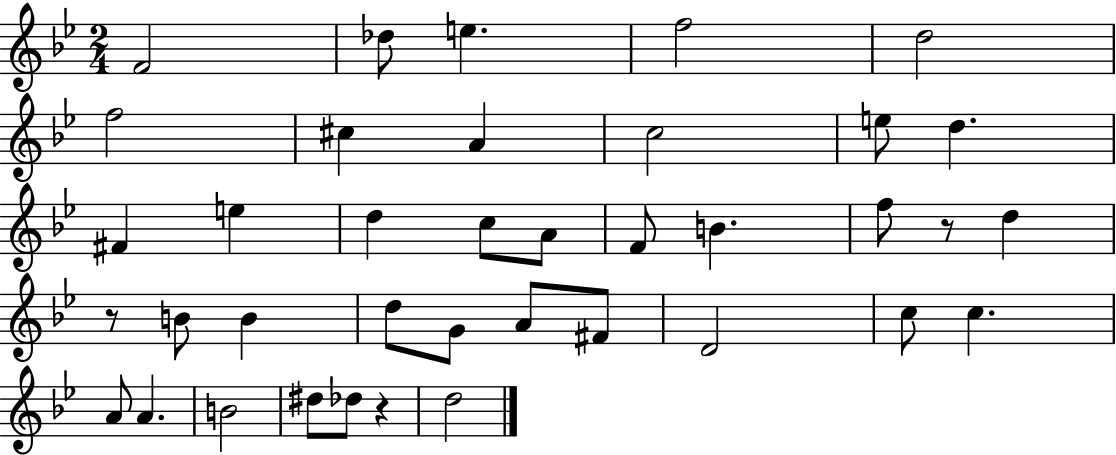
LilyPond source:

{
  \clef treble
  \numericTimeSignature
  \time 2/4
  \key bes \major
  f'2 | des''8 e''4. | f''2 | d''2 | \break f''2 | cis''4 a'4 | c''2 | e''8 d''4. | \break fis'4 e''4 | d''4 c''8 a'8 | f'8 b'4. | f''8 r8 d''4 | \break r8 b'8 b'4 | d''8 g'8 a'8 fis'8 | d'2 | c''8 c''4. | \break a'8 a'4. | b'2 | dis''8 des''8 r4 | d''2 | \break \bar "|."
}